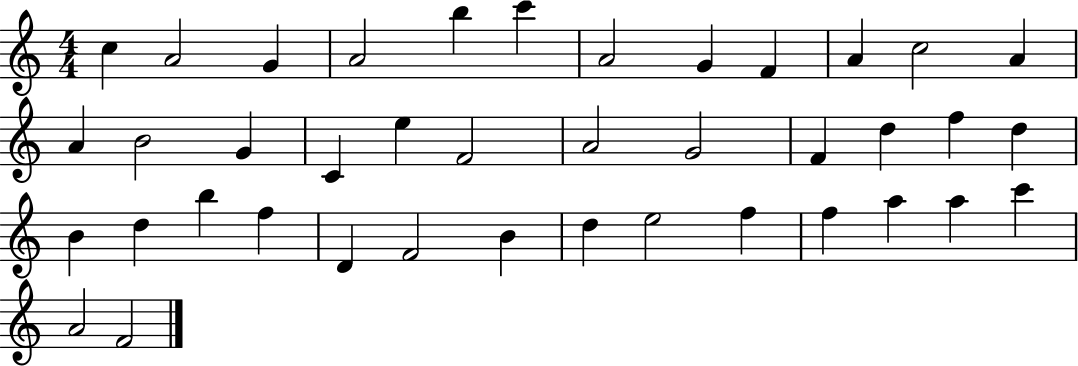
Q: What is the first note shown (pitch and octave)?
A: C5